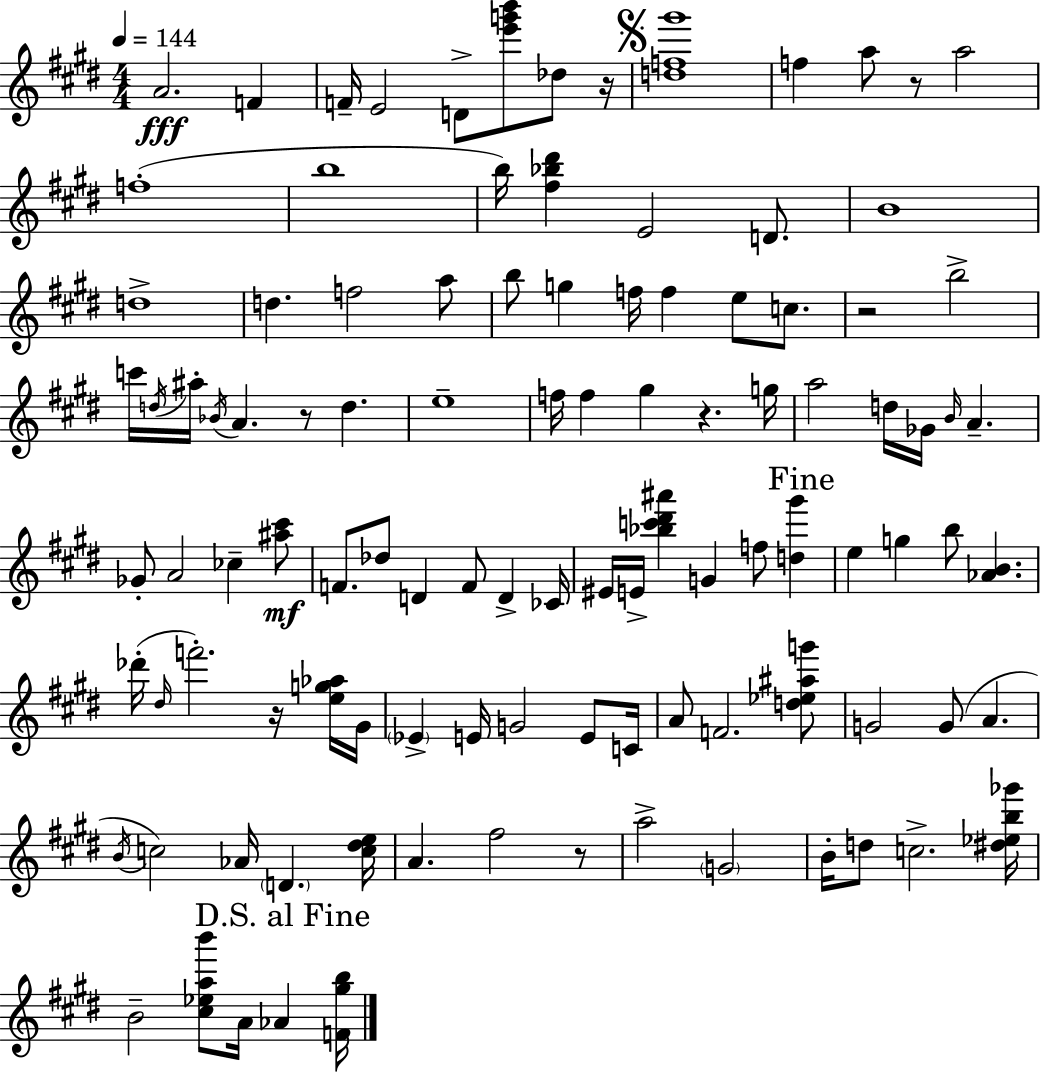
A4/h. F4/q F4/s E4/h D4/e [E6,G6,B6]/e Db5/e R/s [D5,F5,G#6]/w F5/q A5/e R/e A5/h F5/w B5/w B5/s [F#5,Bb5,D#6]/q E4/h D4/e. B4/w D5/w D5/q. F5/h A5/e B5/e G5/q F5/s F5/q E5/e C5/e. R/h B5/h C6/s {D5/s} A#5/s {Bb4/s} A4/q. R/e D5/q. E5/w F5/s F5/q G#5/q R/q. G5/s A5/h D5/s Gb4/s {B4/s} A4/q. Gb4/e A4/h Cb5/q [A#5,C#6]/e F4/e. Db5/e D4/q F4/e D4/q Cb4/s E#4/s E4/s [Bb5,C6,D#6,A#6]/q G4/q F5/e [D5,G#6]/q E5/q G5/q B5/e [Ab4,B4]/q. Db6/s {D#5/s} F6/h. R/s [E5,G5,Ab5]/s G#4/s Eb4/q E4/s G4/h E4/e C4/s A4/e F4/h. [D5,Eb5,A#5,G6]/e G4/h G4/e A4/q. {B4/s} C5/h Ab4/s D4/q. [C5,D#5,E5]/s A4/q. F#5/h R/e A5/h G4/h B4/s D5/e C5/h. [D#5,Eb5,B5,Gb6]/s B4/h [C#5,Eb5,A5,B6]/e A4/s Ab4/q [F4,G#5,B5]/s